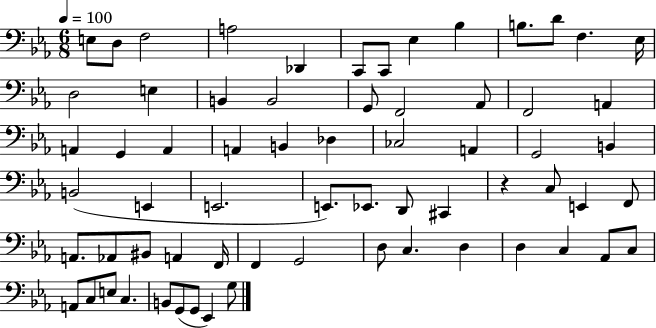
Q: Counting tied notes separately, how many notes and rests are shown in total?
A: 66